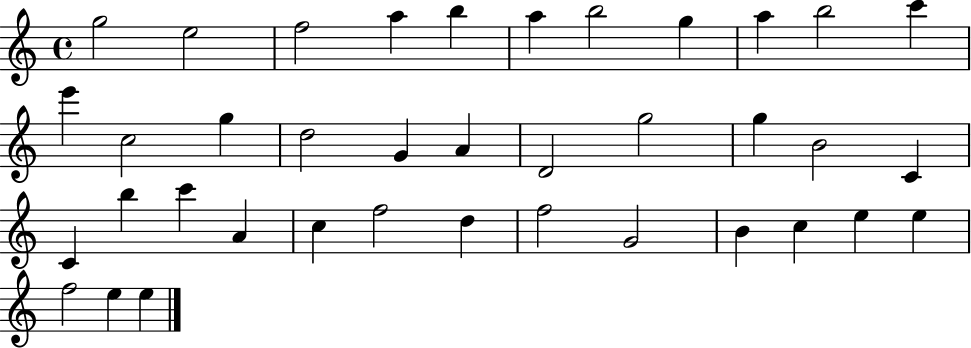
X:1
T:
M:C
L:1/8
K:C
g4 e4 | f4 a2 b2 | a2 b4 g2 | a2 b4 c'2 |
e'2 c4 g2 | d4 G2 A2 | D4 g4 | g2 B4 C2 |
C2 b2 c'2 A2 | c2 f4 d2 | f4 G4 | B2 c2 e2 e2 |
f4 e2 e2 |]